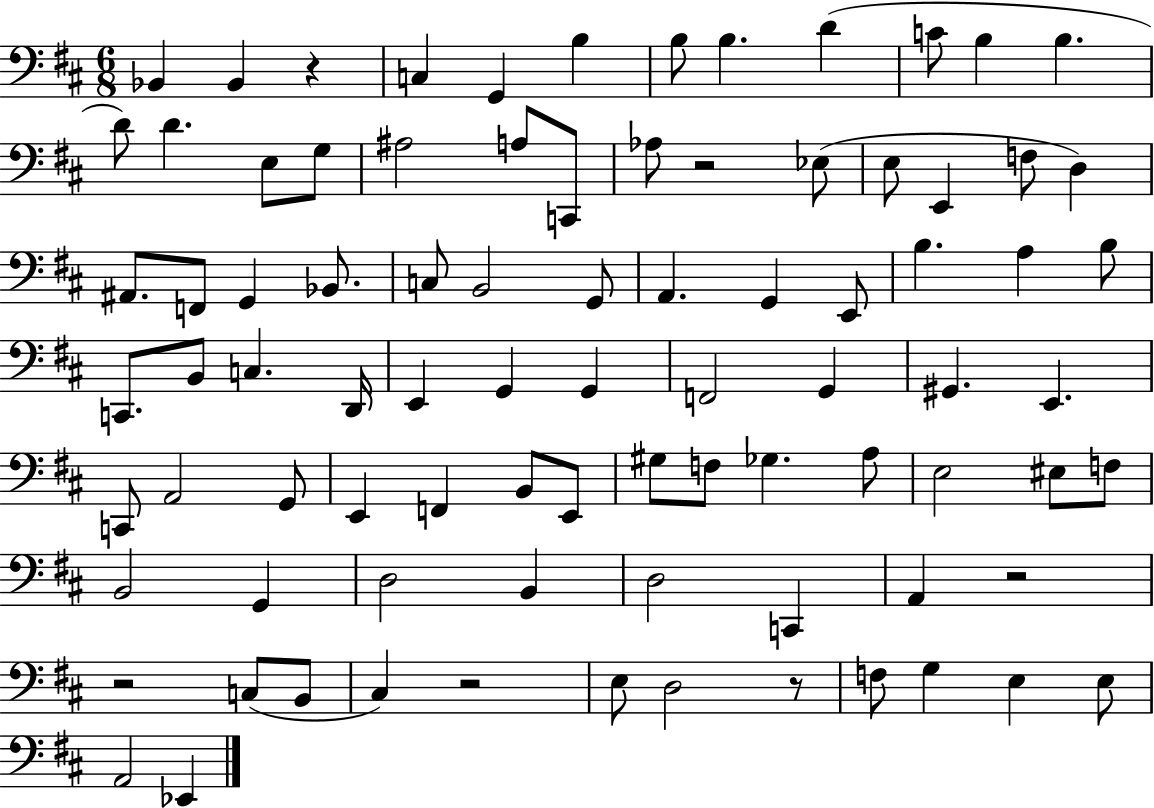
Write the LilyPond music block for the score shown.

{
  \clef bass
  \numericTimeSignature
  \time 6/8
  \key d \major
  bes,4 bes,4 r4 | c4 g,4 b4 | b8 b4. d'4( | c'8 b4 b4. | \break d'8) d'4. e8 g8 | ais2 a8 c,8 | aes8 r2 ees8( | e8 e,4 f8 d4) | \break ais,8. f,8 g,4 bes,8. | c8 b,2 g,8 | a,4. g,4 e,8 | b4. a4 b8 | \break c,8. b,8 c4. d,16 | e,4 g,4 g,4 | f,2 g,4 | gis,4. e,4. | \break c,8 a,2 g,8 | e,4 f,4 b,8 e,8 | gis8 f8 ges4. a8 | e2 eis8 f8 | \break b,2 g,4 | d2 b,4 | d2 c,4 | a,4 r2 | \break r2 c8( b,8 | cis4) r2 | e8 d2 r8 | f8 g4 e4 e8 | \break a,2 ees,4 | \bar "|."
}